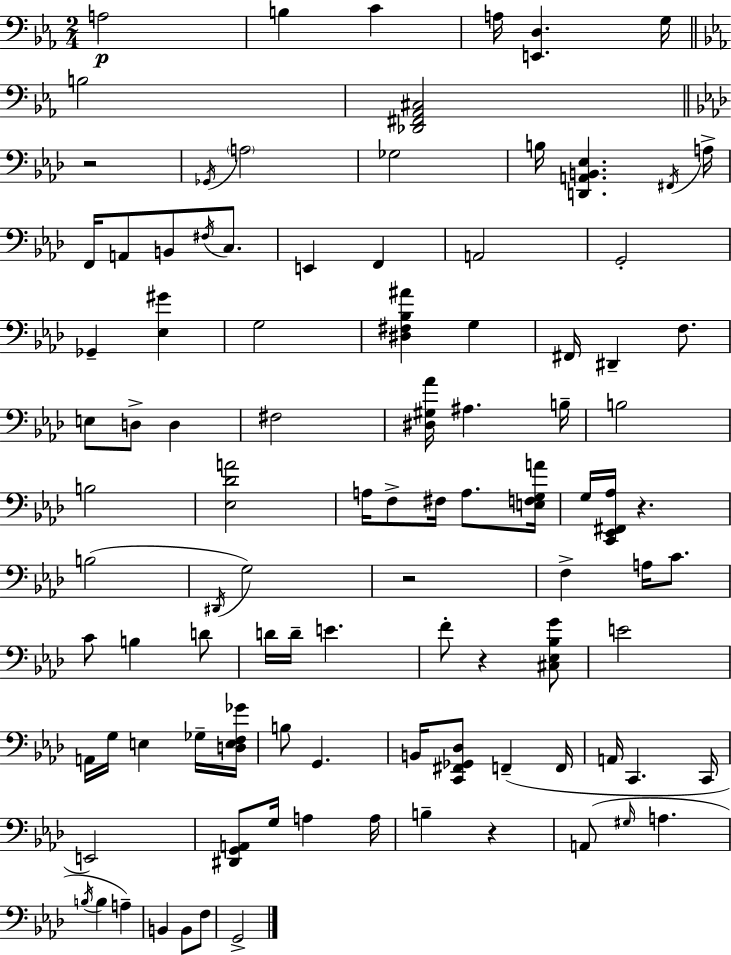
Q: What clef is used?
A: bass